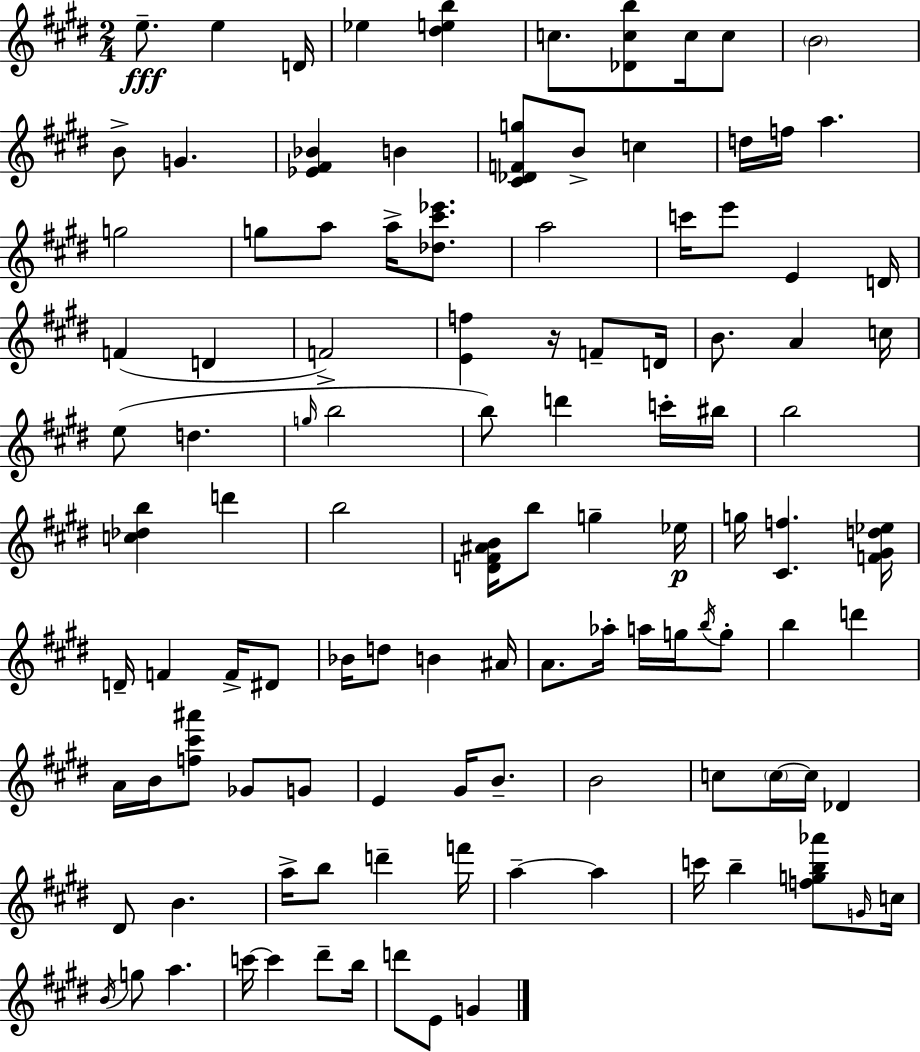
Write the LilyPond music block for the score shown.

{
  \clef treble
  \numericTimeSignature
  \time 2/4
  \key e \major
  e''8.--\fff e''4 d'16 | ees''4 <dis'' e'' b''>4 | c''8. <des' c'' b''>8 c''16 c''8 | \parenthesize b'2 | \break b'8-> g'4. | <ees' fis' bes'>4 b'4 | <cis' des' f' g''>8 b'8-> c''4 | d''16 f''16 a''4. | \break g''2 | g''8 a''8 a''16-> <des'' cis''' ees'''>8. | a''2 | c'''16 e'''8 e'4 d'16 | \break f'4( d'4 | f'2->) | <e' f''>4 r16 f'8-- d'16 | b'8. a'4 c''16 | \break e''8( d''4. | \grace { g''16 } b''2 | b''8) d'''4 c'''16-. bis''16 | b''2 | \break <c'' des'' b''>4 d'''4 | b''2 | <d' fis' ais' b'>16 b''8 g''4-- ees''16\p | g''16 <cis' f''>4. <f' gis' d'' ees''>16 | \break d'16-- f'4 f'16-> dis'8 | bes'16 d''8 b'4 ais'16 | a'8. aes''16-. a''16 g''16 \acciaccatura { b''16 } g''8-. | b''4 d'''4 | \break a'16 b'16 <f'' cis''' ais'''>8 ges'8 g'8 | e'4 gis'16 b'8.-- | b'2 | c''8 \parenthesize c''16~ c''16 des'4 | \break dis'8 b'4. | a''16-> b''8 d'''4-- f'''16 | a''4--~ a''4 | c'''16 b''4-- <f'' g'' b'' aes'''>8 \grace { g'16 } c''16 | \break \acciaccatura { b'16 } g''8 a''4. | c'''16~ c'''4 dis'''8-- b''16 | d'''8 e'8 g'4 | \bar "|."
}